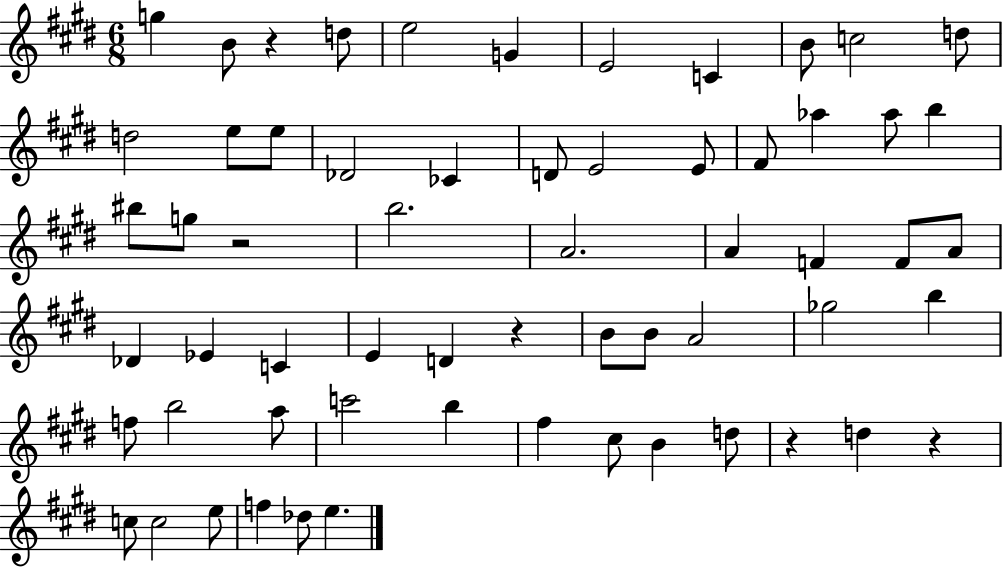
{
  \clef treble
  \numericTimeSignature
  \time 6/8
  \key e \major
  g''4 b'8 r4 d''8 | e''2 g'4 | e'2 c'4 | b'8 c''2 d''8 | \break d''2 e''8 e''8 | des'2 ces'4 | d'8 e'2 e'8 | fis'8 aes''4 aes''8 b''4 | \break bis''8 g''8 r2 | b''2. | a'2. | a'4 f'4 f'8 a'8 | \break des'4 ees'4 c'4 | e'4 d'4 r4 | b'8 b'8 a'2 | ges''2 b''4 | \break f''8 b''2 a''8 | c'''2 b''4 | fis''4 cis''8 b'4 d''8 | r4 d''4 r4 | \break c''8 c''2 e''8 | f''4 des''8 e''4. | \bar "|."
}